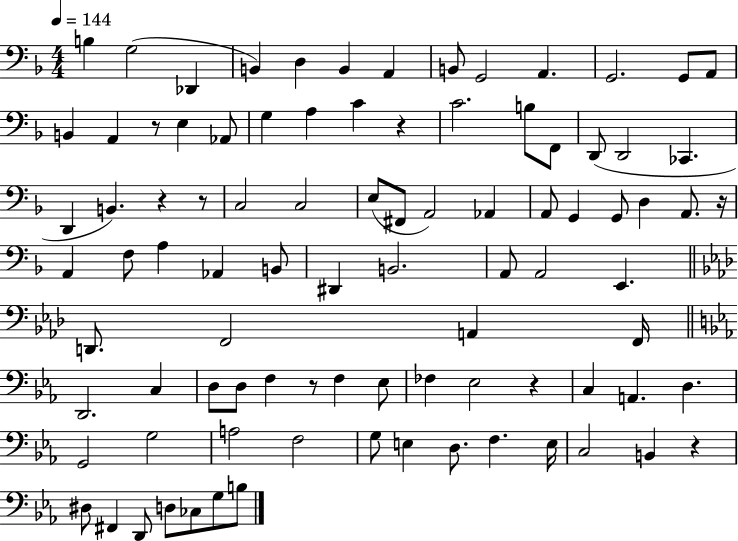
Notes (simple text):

B3/q G3/h Db2/q B2/q D3/q B2/q A2/q B2/e G2/h A2/q. G2/h. G2/e A2/e B2/q A2/q R/e E3/q Ab2/e G3/q A3/q C4/q R/q C4/h. B3/e F2/e D2/e D2/h Cb2/q. D2/q B2/q. R/q R/e C3/h C3/h E3/e F#2/e A2/h Ab2/q A2/e G2/q G2/e D3/q A2/e. R/s A2/q F3/e A3/q Ab2/q B2/e D#2/q B2/h. A2/e A2/h E2/q. D2/e. F2/h A2/q F2/s D2/h. C3/q D3/e D3/e F3/q R/e F3/q Eb3/e Fb3/q Eb3/h R/q C3/q A2/q. D3/q. G2/h G3/h A3/h F3/h G3/e E3/q D3/e. F3/q. E3/s C3/h B2/q R/q D#3/e F#2/q D2/e D3/e Cb3/e G3/e B3/e